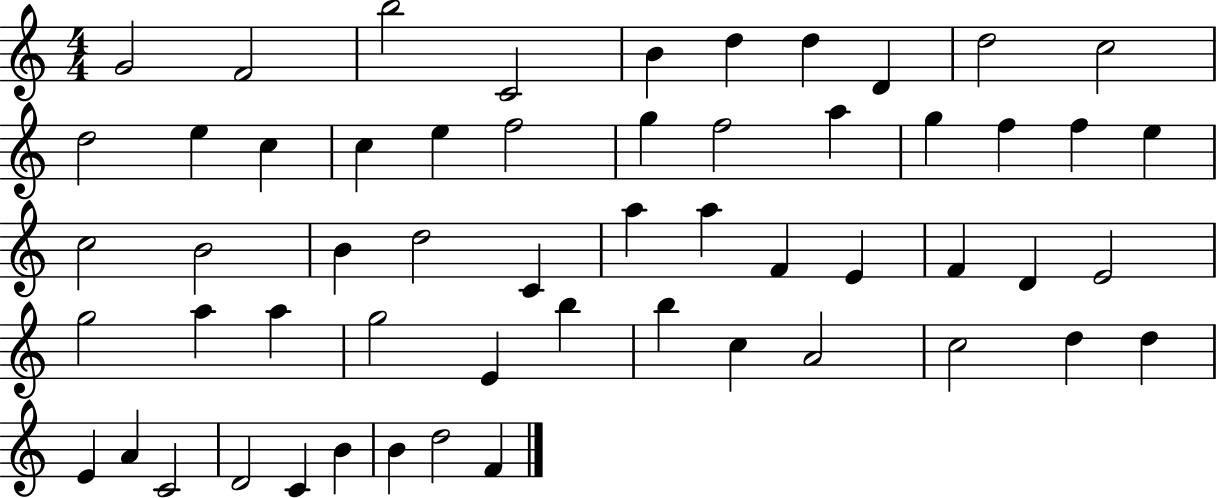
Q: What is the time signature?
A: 4/4